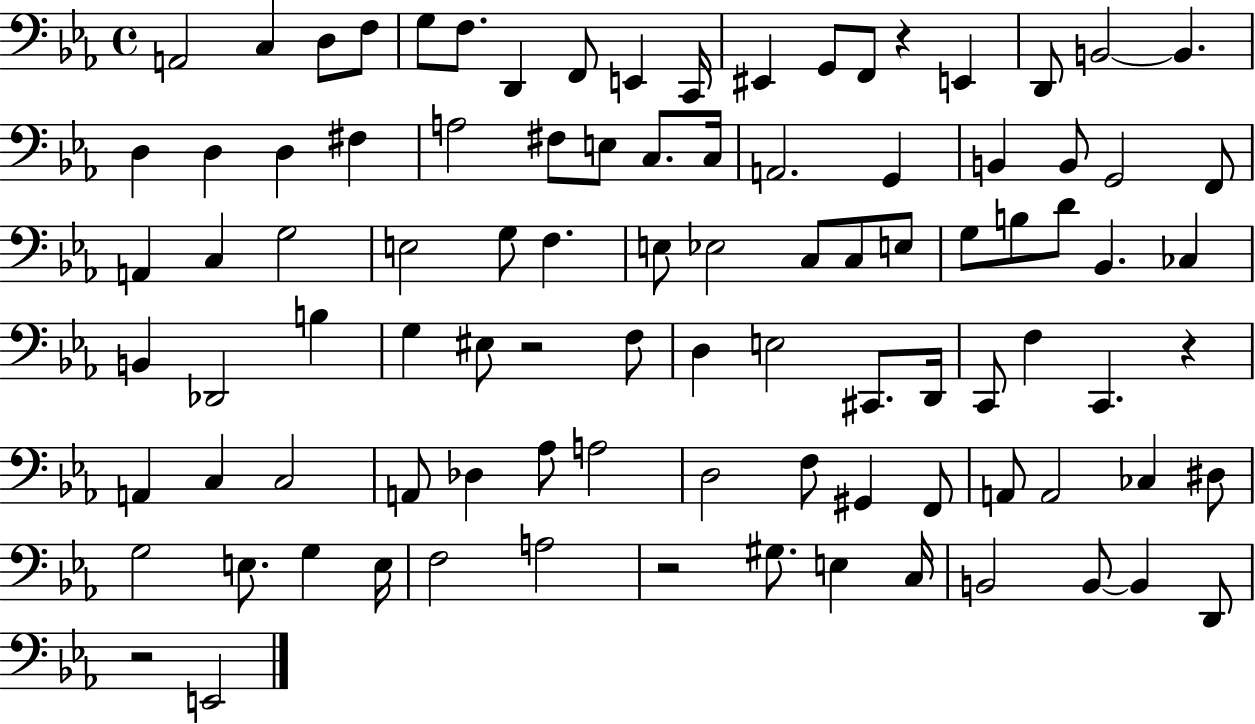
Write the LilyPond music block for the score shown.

{
  \clef bass
  \time 4/4
  \defaultTimeSignature
  \key ees \major
  a,2 c4 d8 f8 | g8 f8. d,4 f,8 e,4 c,16 | eis,4 g,8 f,8 r4 e,4 | d,8 b,2~ b,4. | \break d4 d4 d4 fis4 | a2 fis8 e8 c8. c16 | a,2. g,4 | b,4 b,8 g,2 f,8 | \break a,4 c4 g2 | e2 g8 f4. | e8 ees2 c8 c8 e8 | g8 b8 d'8 bes,4. ces4 | \break b,4 des,2 b4 | g4 eis8 r2 f8 | d4 e2 cis,8. d,16 | c,8 f4 c,4. r4 | \break a,4 c4 c2 | a,8 des4 aes8 a2 | d2 f8 gis,4 f,8 | a,8 a,2 ces4 dis8 | \break g2 e8. g4 e16 | f2 a2 | r2 gis8. e4 c16 | b,2 b,8~ b,4 d,8 | \break r2 e,2 | \bar "|."
}